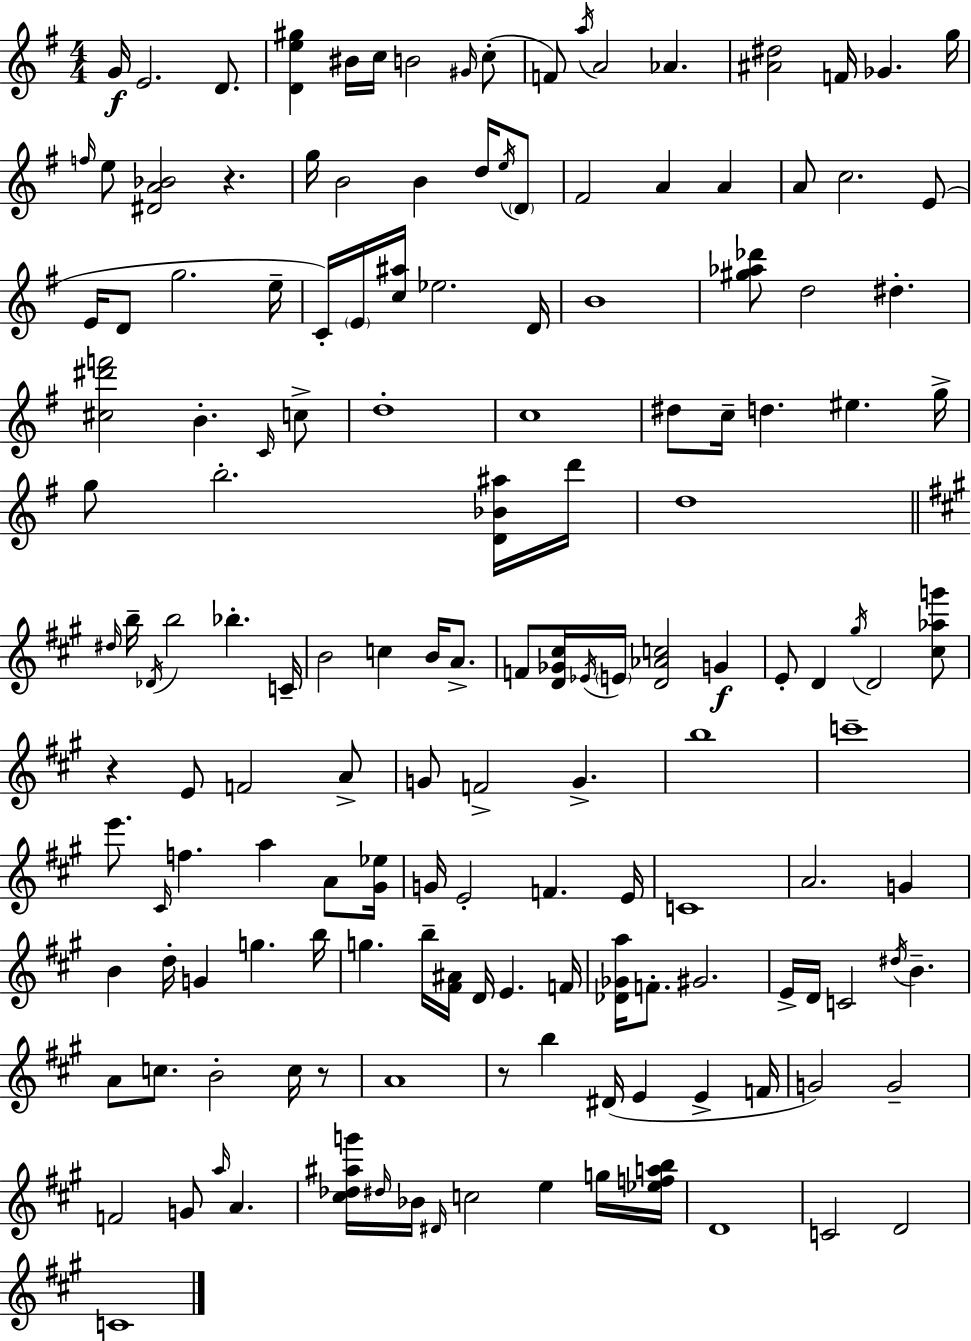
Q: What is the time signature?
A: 4/4